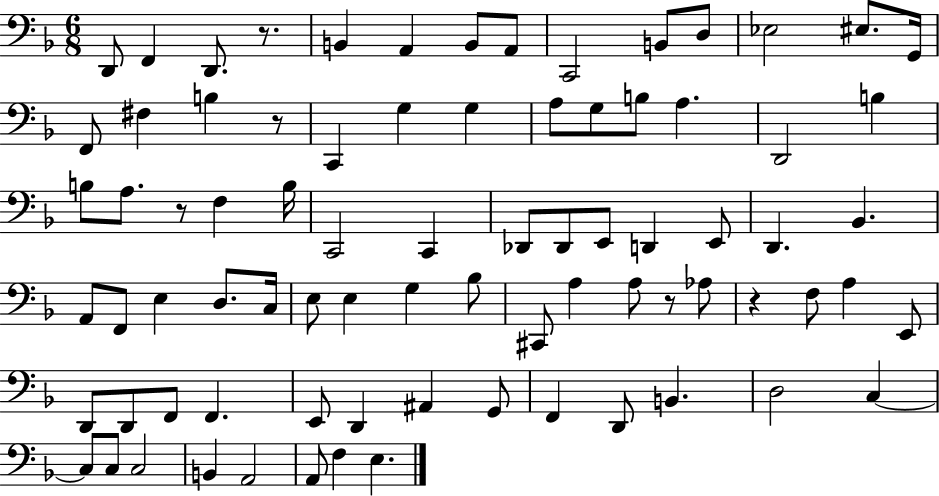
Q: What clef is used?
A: bass